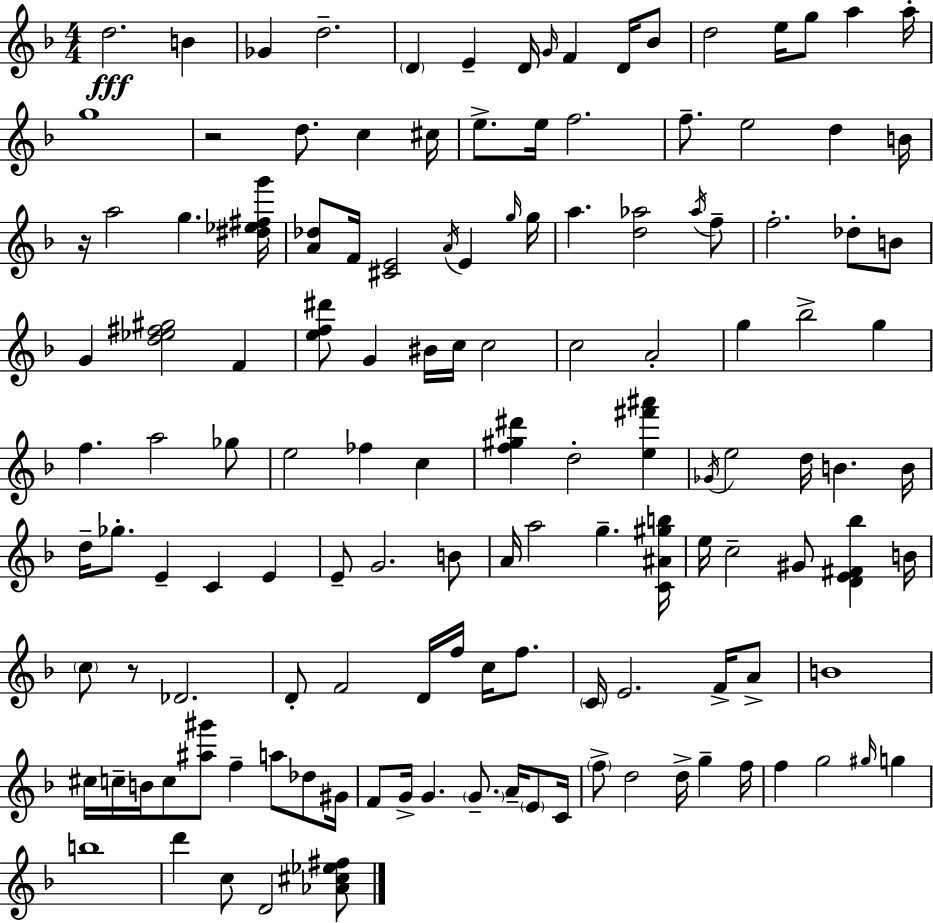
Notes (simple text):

D5/h. B4/q Gb4/q D5/h. D4/q E4/q D4/s {G4/s} F4/q D4/s Bb4/e D5/h E5/s G5/e A5/q A5/s G5/w R/h D5/e. C5/q C#5/s E5/e. E5/s F5/h. F5/e. E5/h D5/q B4/s R/s A5/h G5/q. [D#5,Eb5,F#5,G6]/s [A4,Db5]/e F4/s [C#4,E4]/h {A4/s} E4/q {G5/s} G5/s A5/q. [D5,Ab5]/h {Ab5/s} F5/e F5/h. Db5/e B4/e G4/q [D5,Eb5,F#5,G#5]/h F4/q [E5,F5,D#6]/e G4/q B#4/s C5/s C5/h C5/h A4/h G5/q Bb5/h G5/q F5/q. A5/h Gb5/e E5/h Fb5/q C5/q [F5,G#5,D#6]/q D5/h [E5,F#6,A#6]/q {Gb4/s} E5/h D5/s B4/q. B4/s D5/s Gb5/e. E4/q C4/q E4/q E4/e G4/h. B4/e A4/s A5/h G5/q. [C4,A#4,G#5,B5]/s E5/s C5/h G#4/e [D4,E4,F#4,Bb5]/q B4/s C5/e R/e Db4/h. D4/e F4/h D4/s F5/s C5/s F5/e. C4/s E4/h. F4/s A4/e B4/w C#5/s C5/s B4/s C5/e [A#5,G#6]/e F5/q A5/e Db5/e G#4/s F4/e G4/s G4/q. G4/e. A4/s E4/e C4/s F5/e D5/h D5/s G5/q F5/s F5/q G5/h {G#5/s} G5/q B5/w D6/q C5/e D4/h [Ab4,C#5,Eb5,F#5]/e